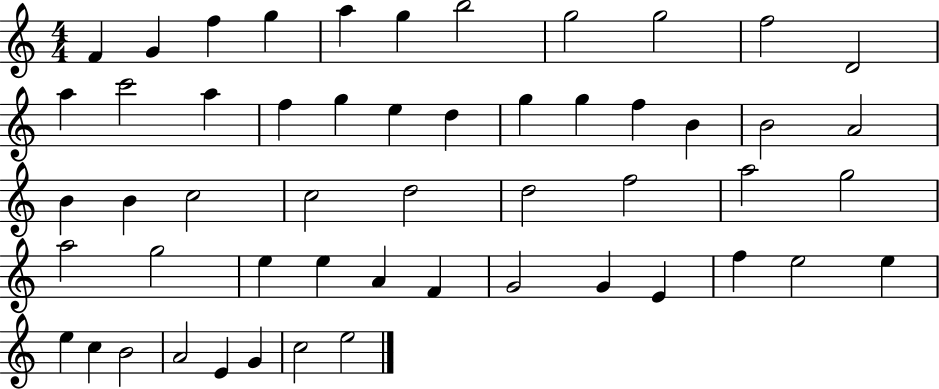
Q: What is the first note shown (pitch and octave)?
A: F4